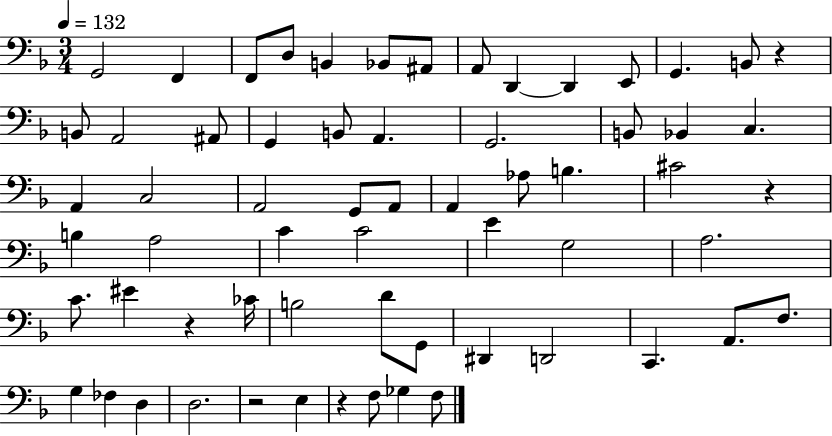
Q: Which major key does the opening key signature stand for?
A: F major